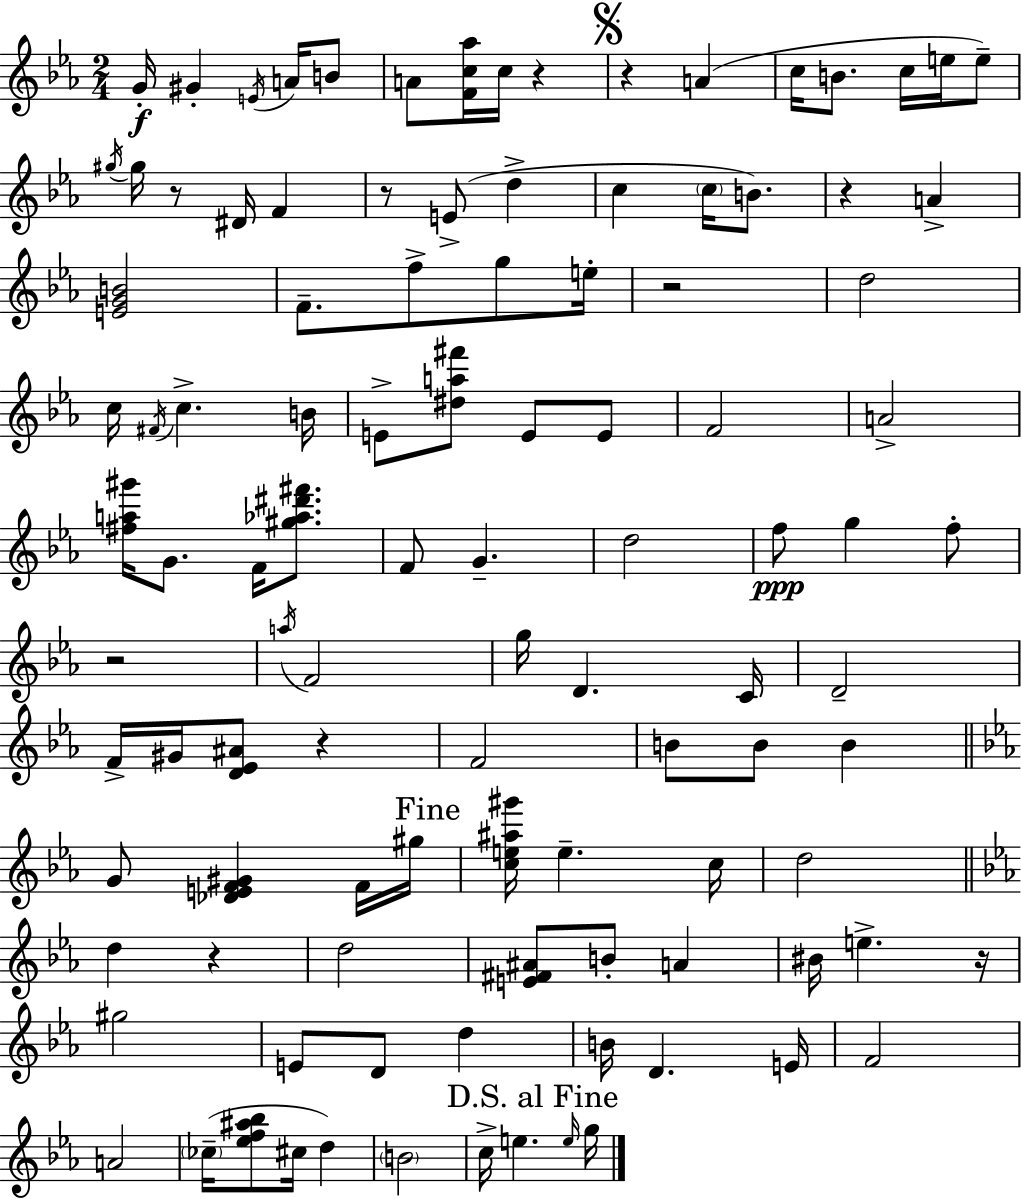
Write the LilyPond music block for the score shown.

{
  \clef treble
  \numericTimeSignature
  \time 2/4
  \key ees \major
  g'16-.\f gis'4-. \acciaccatura { e'16 } a'16 b'8 | a'8 <f' c'' aes''>16 c''16 r4 | \mark \markup { \musicglyph "scripts.segno" } r4 a'4( | c''16 b'8. c''16 e''16 e''8--) | \break \acciaccatura { gis''16 } gis''16 r8 dis'16 f'4 | r8 e'8->( d''4-> | c''4 \parenthesize c''16 b'8.) | r4 a'4-> | \break <e' g' b'>2 | f'8.-- f''8-> g''8 e''16-. | r2 | d''2 | \break c''16 \acciaccatura { fis'16 } c''4.-> b'16 | e'8-> <dis'' a'' fis'''>8 e'8 e'8 | f'2 | a'2-> | \break <fis'' a'' gis'''>16 g'8. f'16 <gis'' aes'' dis''' fis'''>8. | f'8 g'4.-- | d''2 | f''8\ppp g''4 f''8-. | \break r2 | \acciaccatura { a''16 } f'2 | g''16 d'4. c'16 | d'2-- | \break f'16-> gis'16 <d' ees' ais'>8 r4 | f'2 | b'8 b'8 b'4 | \bar "||" \break \key c \minor g'8 <des' e' f' gis'>4 f'16 gis''16 | \once \override Score.RehearsalMark.break-visibility = #begin-of-line-invisible \once \override Score.RehearsalMark.self-alignment-X = #RIGHT \mark "Fine" <c'' e'' ais'' gis'''>16 e''4.-- c''16 | d''2 | \bar "||" \break \key ees \major d''4 r4 | d''2 | <e' fis' ais'>8 b'8-. a'4 | bis'16 e''4.-> r16 | \break gis''2 | e'8 d'8 d''4 | b'16 d'4. e'16 | f'2 | \break a'2 | \parenthesize ces''16--( <ees'' f'' ais'' bes''>8 cis''16 d''4) | \parenthesize b'2 | c''16-> e''4. \grace { e''16 } g''16 | \break \once \override Score.RehearsalMark.break-visibility = #begin-of-line-invisible \once \override Score.RehearsalMark.self-alignment-X = #RIGHT \mark "D.S. al Fine" \bar "|."
}